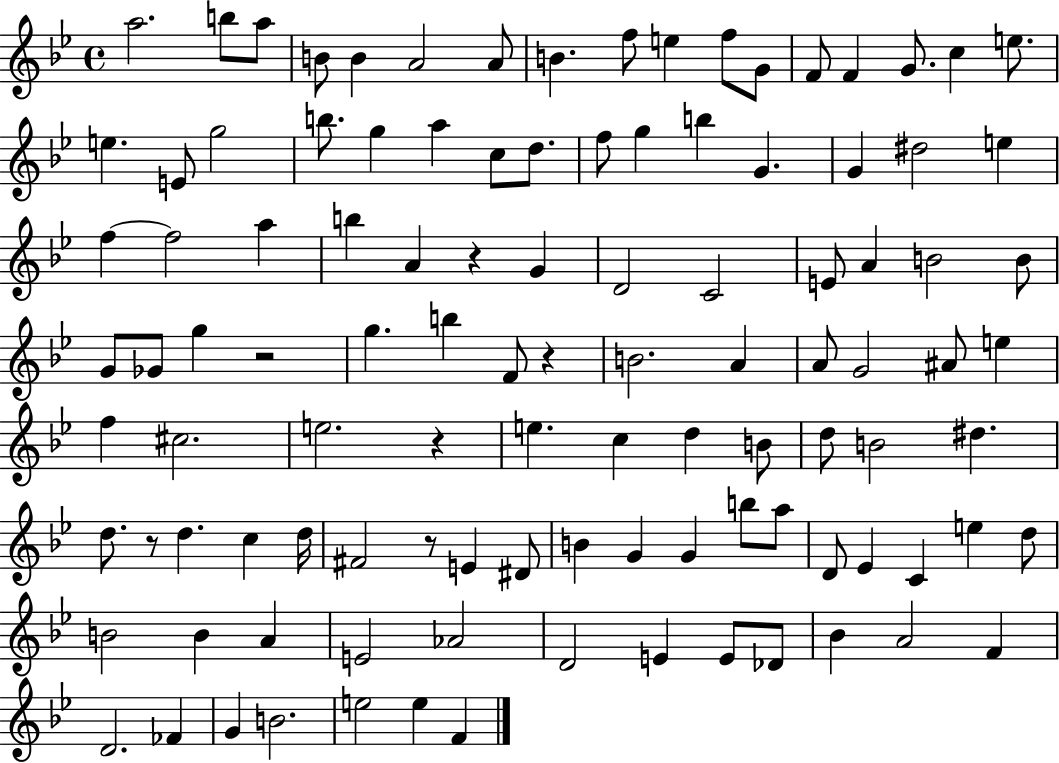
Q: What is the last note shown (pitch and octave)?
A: F4